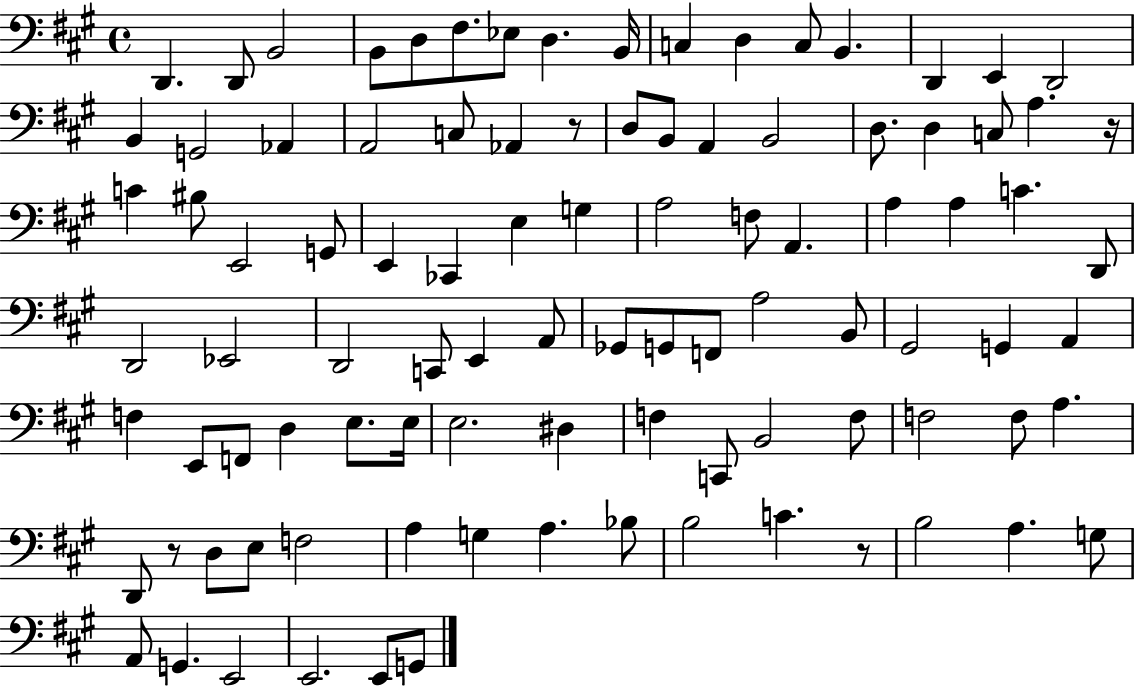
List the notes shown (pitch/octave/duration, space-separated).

D2/q. D2/e B2/h B2/e D3/e F#3/e. Eb3/e D3/q. B2/s C3/q D3/q C3/e B2/q. D2/q E2/q D2/h B2/q G2/h Ab2/q A2/h C3/e Ab2/q R/e D3/e B2/e A2/q B2/h D3/e. D3/q C3/e A3/q. R/s C4/q B#3/e E2/h G2/e E2/q Cb2/q E3/q G3/q A3/h F3/e A2/q. A3/q A3/q C4/q. D2/e D2/h Eb2/h D2/h C2/e E2/q A2/e Gb2/e G2/e F2/e A3/h B2/e G#2/h G2/q A2/q F3/q E2/e F2/e D3/q E3/e. E3/s E3/h. D#3/q F3/q C2/e B2/h F3/e F3/h F3/e A3/q. D2/e R/e D3/e E3/e F3/h A3/q G3/q A3/q. Bb3/e B3/h C4/q. R/e B3/h A3/q. G3/e A2/e G2/q. E2/h E2/h. E2/e G2/e